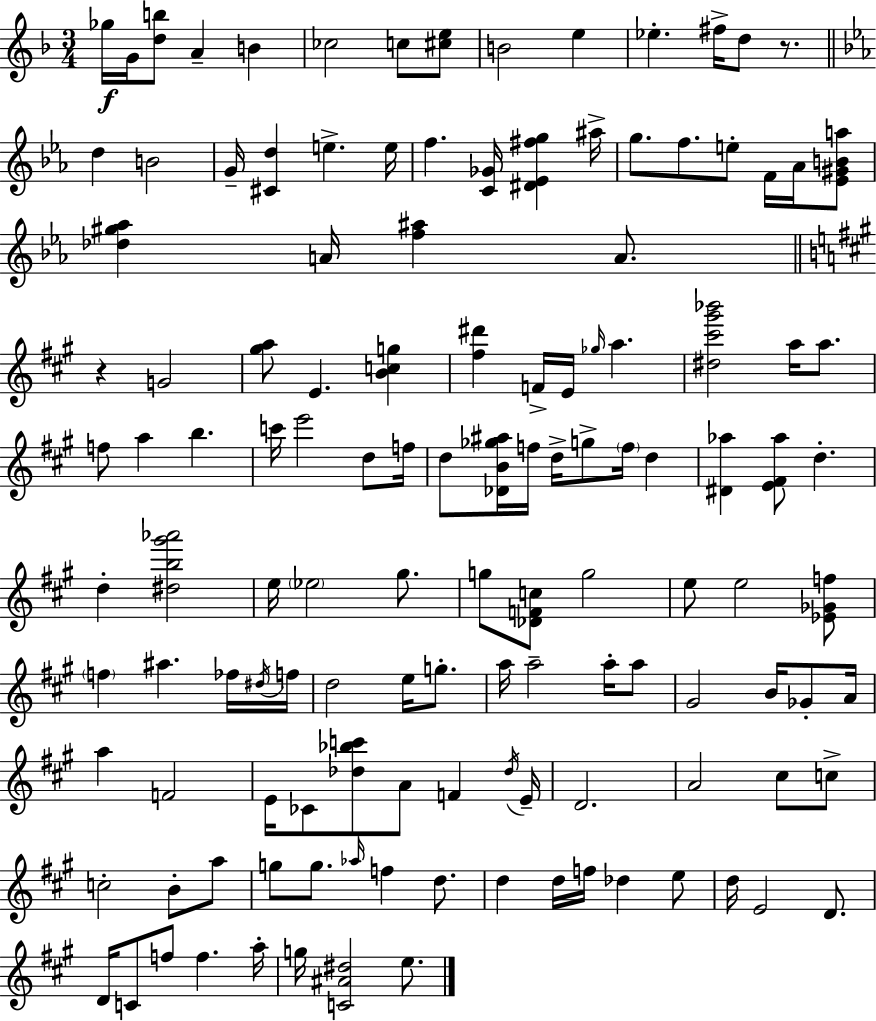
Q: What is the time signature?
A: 3/4